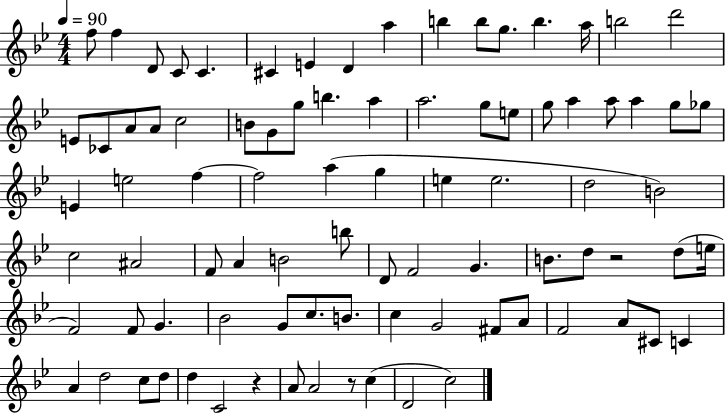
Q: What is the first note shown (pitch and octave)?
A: F5